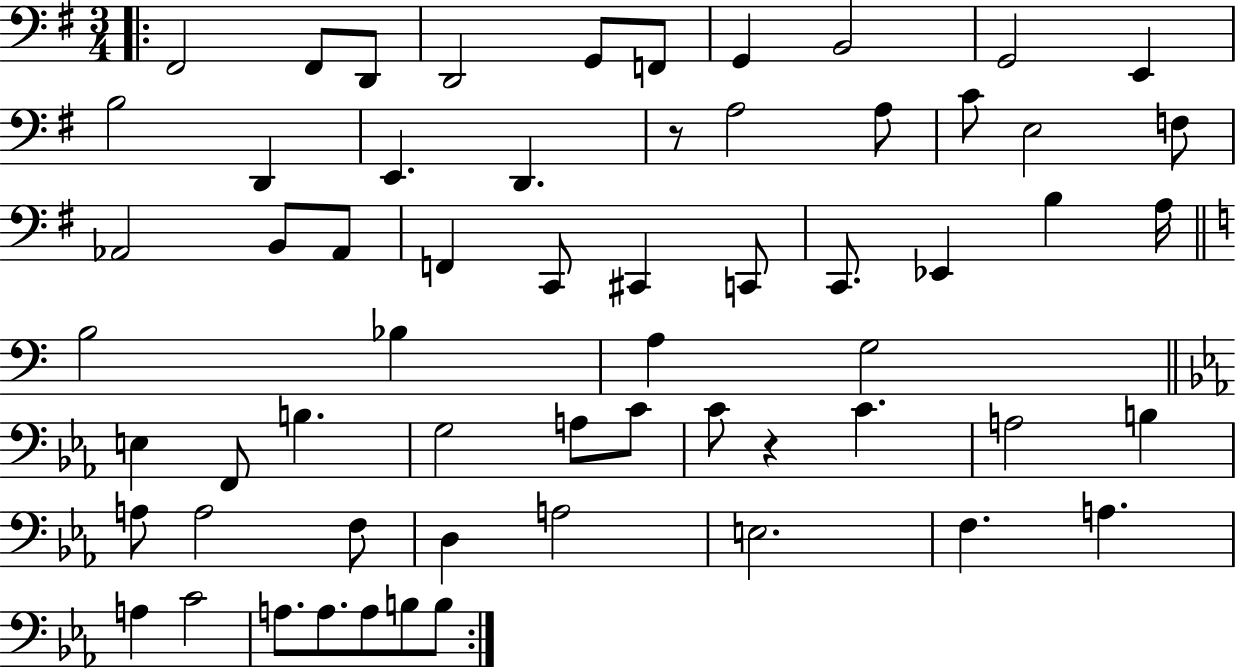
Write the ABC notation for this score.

X:1
T:
M:3/4
L:1/8
K:G clef=bass
|: F,,4 F,, D,, | D,,4 G,, =F,, | G,,2 B,,4 | G,,4 E,,2 |
B,4 D,,2 | E,,3 D,,3 | z A,4 A, | C E,4 =F, |
_A,,4 B,, _A,, | =F,,2 C,, ^C,,2 =C,, | C,,3/2 _E,,2 B,2 A,/2 ||
K:C clef=bass
B,4 _B,2 | A,2 G,4 ||
K:Eb clef=bass
=E,2 F,, =B,3 | G,4 =A, C | C z2 C3 | =A,4 =B,2 |
=A, =A,4 F, | D,2 =A,4 | =E,6 | F,3 =A,3 |
=A,2 C4 | =A,3/2 =A,3/2 =A, =B, =B, :|